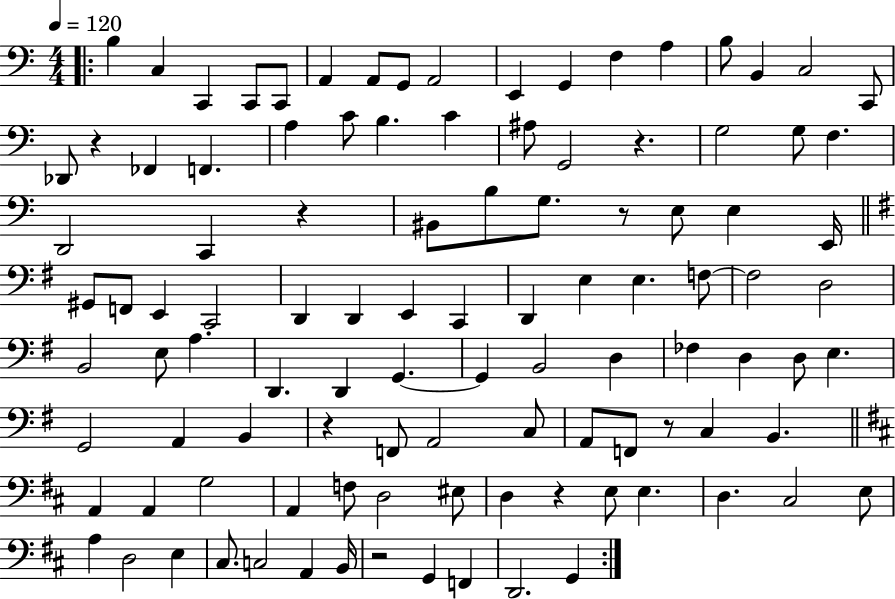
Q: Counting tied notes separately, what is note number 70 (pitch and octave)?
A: C3